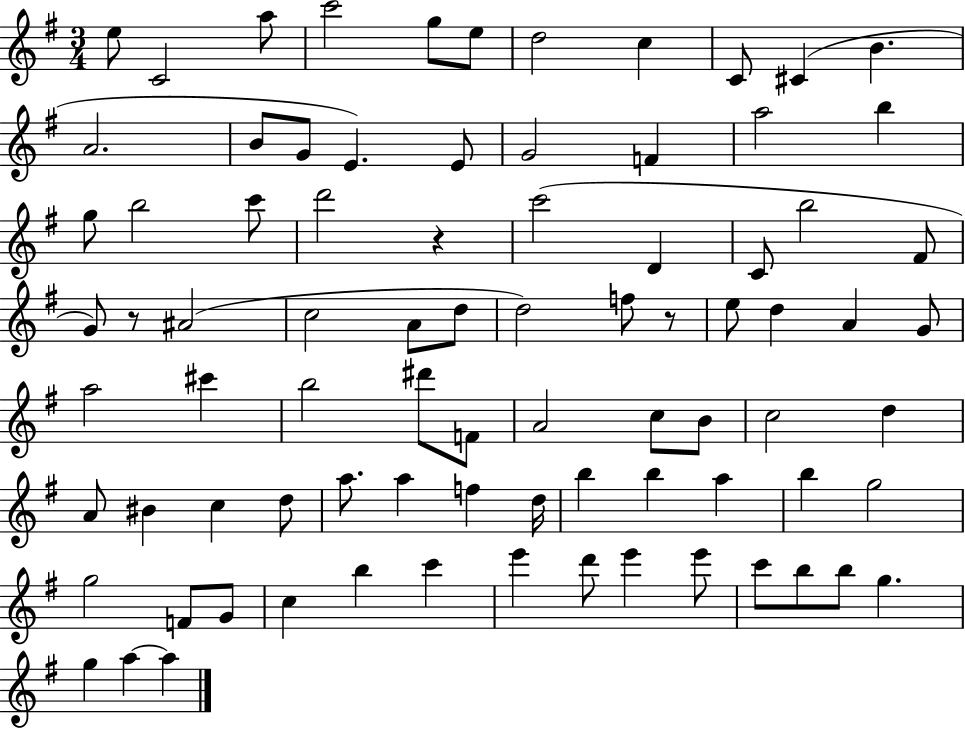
{
  \clef treble
  \numericTimeSignature
  \time 3/4
  \key g \major
  e''8 c'2 a''8 | c'''2 g''8 e''8 | d''2 c''4 | c'8 cis'4( b'4. | \break a'2. | b'8 g'8 e'4.) e'8 | g'2 f'4 | a''2 b''4 | \break g''8 b''2 c'''8 | d'''2 r4 | c'''2( d'4 | c'8 b''2 fis'8 | \break g'8) r8 ais'2( | c''2 a'8 d''8 | d''2) f''8 r8 | e''8 d''4 a'4 g'8 | \break a''2 cis'''4 | b''2 dis'''8 f'8 | a'2 c''8 b'8 | c''2 d''4 | \break a'8 bis'4 c''4 d''8 | a''8. a''4 f''4 d''16 | b''4 b''4 a''4 | b''4 g''2 | \break g''2 f'8 g'8 | c''4 b''4 c'''4 | e'''4 d'''8 e'''4 e'''8 | c'''8 b''8 b''8 g''4. | \break g''4 a''4~ a''4 | \bar "|."
}